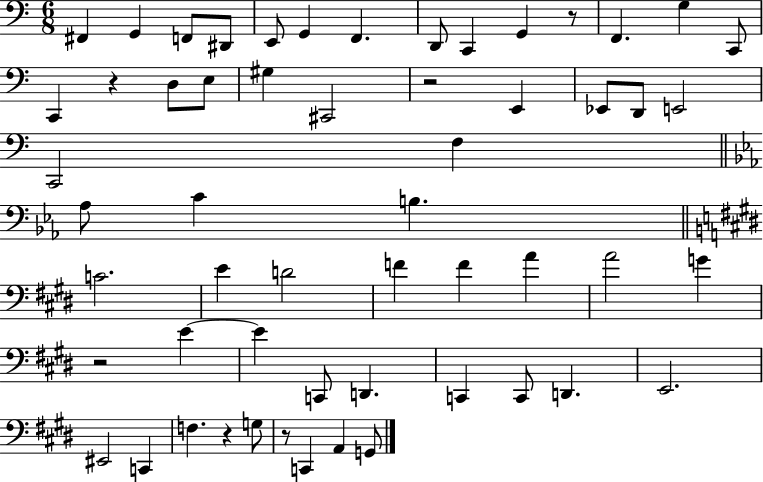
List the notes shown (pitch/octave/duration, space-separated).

F#2/q G2/q F2/e D#2/e E2/e G2/q F2/q. D2/e C2/q G2/q R/e F2/q. G3/q C2/e C2/q R/q D3/e E3/e G#3/q C#2/h R/h E2/q Eb2/e D2/e E2/h C2/h F3/q Ab3/e C4/q B3/q. C4/h. E4/q D4/h F4/q F4/q A4/q A4/h G4/q R/h E4/q E4/q C2/e D2/q. C2/q C2/e D2/q. E2/h. E#2/h C2/q F3/q. R/q G3/e R/e C2/q A2/q G2/e